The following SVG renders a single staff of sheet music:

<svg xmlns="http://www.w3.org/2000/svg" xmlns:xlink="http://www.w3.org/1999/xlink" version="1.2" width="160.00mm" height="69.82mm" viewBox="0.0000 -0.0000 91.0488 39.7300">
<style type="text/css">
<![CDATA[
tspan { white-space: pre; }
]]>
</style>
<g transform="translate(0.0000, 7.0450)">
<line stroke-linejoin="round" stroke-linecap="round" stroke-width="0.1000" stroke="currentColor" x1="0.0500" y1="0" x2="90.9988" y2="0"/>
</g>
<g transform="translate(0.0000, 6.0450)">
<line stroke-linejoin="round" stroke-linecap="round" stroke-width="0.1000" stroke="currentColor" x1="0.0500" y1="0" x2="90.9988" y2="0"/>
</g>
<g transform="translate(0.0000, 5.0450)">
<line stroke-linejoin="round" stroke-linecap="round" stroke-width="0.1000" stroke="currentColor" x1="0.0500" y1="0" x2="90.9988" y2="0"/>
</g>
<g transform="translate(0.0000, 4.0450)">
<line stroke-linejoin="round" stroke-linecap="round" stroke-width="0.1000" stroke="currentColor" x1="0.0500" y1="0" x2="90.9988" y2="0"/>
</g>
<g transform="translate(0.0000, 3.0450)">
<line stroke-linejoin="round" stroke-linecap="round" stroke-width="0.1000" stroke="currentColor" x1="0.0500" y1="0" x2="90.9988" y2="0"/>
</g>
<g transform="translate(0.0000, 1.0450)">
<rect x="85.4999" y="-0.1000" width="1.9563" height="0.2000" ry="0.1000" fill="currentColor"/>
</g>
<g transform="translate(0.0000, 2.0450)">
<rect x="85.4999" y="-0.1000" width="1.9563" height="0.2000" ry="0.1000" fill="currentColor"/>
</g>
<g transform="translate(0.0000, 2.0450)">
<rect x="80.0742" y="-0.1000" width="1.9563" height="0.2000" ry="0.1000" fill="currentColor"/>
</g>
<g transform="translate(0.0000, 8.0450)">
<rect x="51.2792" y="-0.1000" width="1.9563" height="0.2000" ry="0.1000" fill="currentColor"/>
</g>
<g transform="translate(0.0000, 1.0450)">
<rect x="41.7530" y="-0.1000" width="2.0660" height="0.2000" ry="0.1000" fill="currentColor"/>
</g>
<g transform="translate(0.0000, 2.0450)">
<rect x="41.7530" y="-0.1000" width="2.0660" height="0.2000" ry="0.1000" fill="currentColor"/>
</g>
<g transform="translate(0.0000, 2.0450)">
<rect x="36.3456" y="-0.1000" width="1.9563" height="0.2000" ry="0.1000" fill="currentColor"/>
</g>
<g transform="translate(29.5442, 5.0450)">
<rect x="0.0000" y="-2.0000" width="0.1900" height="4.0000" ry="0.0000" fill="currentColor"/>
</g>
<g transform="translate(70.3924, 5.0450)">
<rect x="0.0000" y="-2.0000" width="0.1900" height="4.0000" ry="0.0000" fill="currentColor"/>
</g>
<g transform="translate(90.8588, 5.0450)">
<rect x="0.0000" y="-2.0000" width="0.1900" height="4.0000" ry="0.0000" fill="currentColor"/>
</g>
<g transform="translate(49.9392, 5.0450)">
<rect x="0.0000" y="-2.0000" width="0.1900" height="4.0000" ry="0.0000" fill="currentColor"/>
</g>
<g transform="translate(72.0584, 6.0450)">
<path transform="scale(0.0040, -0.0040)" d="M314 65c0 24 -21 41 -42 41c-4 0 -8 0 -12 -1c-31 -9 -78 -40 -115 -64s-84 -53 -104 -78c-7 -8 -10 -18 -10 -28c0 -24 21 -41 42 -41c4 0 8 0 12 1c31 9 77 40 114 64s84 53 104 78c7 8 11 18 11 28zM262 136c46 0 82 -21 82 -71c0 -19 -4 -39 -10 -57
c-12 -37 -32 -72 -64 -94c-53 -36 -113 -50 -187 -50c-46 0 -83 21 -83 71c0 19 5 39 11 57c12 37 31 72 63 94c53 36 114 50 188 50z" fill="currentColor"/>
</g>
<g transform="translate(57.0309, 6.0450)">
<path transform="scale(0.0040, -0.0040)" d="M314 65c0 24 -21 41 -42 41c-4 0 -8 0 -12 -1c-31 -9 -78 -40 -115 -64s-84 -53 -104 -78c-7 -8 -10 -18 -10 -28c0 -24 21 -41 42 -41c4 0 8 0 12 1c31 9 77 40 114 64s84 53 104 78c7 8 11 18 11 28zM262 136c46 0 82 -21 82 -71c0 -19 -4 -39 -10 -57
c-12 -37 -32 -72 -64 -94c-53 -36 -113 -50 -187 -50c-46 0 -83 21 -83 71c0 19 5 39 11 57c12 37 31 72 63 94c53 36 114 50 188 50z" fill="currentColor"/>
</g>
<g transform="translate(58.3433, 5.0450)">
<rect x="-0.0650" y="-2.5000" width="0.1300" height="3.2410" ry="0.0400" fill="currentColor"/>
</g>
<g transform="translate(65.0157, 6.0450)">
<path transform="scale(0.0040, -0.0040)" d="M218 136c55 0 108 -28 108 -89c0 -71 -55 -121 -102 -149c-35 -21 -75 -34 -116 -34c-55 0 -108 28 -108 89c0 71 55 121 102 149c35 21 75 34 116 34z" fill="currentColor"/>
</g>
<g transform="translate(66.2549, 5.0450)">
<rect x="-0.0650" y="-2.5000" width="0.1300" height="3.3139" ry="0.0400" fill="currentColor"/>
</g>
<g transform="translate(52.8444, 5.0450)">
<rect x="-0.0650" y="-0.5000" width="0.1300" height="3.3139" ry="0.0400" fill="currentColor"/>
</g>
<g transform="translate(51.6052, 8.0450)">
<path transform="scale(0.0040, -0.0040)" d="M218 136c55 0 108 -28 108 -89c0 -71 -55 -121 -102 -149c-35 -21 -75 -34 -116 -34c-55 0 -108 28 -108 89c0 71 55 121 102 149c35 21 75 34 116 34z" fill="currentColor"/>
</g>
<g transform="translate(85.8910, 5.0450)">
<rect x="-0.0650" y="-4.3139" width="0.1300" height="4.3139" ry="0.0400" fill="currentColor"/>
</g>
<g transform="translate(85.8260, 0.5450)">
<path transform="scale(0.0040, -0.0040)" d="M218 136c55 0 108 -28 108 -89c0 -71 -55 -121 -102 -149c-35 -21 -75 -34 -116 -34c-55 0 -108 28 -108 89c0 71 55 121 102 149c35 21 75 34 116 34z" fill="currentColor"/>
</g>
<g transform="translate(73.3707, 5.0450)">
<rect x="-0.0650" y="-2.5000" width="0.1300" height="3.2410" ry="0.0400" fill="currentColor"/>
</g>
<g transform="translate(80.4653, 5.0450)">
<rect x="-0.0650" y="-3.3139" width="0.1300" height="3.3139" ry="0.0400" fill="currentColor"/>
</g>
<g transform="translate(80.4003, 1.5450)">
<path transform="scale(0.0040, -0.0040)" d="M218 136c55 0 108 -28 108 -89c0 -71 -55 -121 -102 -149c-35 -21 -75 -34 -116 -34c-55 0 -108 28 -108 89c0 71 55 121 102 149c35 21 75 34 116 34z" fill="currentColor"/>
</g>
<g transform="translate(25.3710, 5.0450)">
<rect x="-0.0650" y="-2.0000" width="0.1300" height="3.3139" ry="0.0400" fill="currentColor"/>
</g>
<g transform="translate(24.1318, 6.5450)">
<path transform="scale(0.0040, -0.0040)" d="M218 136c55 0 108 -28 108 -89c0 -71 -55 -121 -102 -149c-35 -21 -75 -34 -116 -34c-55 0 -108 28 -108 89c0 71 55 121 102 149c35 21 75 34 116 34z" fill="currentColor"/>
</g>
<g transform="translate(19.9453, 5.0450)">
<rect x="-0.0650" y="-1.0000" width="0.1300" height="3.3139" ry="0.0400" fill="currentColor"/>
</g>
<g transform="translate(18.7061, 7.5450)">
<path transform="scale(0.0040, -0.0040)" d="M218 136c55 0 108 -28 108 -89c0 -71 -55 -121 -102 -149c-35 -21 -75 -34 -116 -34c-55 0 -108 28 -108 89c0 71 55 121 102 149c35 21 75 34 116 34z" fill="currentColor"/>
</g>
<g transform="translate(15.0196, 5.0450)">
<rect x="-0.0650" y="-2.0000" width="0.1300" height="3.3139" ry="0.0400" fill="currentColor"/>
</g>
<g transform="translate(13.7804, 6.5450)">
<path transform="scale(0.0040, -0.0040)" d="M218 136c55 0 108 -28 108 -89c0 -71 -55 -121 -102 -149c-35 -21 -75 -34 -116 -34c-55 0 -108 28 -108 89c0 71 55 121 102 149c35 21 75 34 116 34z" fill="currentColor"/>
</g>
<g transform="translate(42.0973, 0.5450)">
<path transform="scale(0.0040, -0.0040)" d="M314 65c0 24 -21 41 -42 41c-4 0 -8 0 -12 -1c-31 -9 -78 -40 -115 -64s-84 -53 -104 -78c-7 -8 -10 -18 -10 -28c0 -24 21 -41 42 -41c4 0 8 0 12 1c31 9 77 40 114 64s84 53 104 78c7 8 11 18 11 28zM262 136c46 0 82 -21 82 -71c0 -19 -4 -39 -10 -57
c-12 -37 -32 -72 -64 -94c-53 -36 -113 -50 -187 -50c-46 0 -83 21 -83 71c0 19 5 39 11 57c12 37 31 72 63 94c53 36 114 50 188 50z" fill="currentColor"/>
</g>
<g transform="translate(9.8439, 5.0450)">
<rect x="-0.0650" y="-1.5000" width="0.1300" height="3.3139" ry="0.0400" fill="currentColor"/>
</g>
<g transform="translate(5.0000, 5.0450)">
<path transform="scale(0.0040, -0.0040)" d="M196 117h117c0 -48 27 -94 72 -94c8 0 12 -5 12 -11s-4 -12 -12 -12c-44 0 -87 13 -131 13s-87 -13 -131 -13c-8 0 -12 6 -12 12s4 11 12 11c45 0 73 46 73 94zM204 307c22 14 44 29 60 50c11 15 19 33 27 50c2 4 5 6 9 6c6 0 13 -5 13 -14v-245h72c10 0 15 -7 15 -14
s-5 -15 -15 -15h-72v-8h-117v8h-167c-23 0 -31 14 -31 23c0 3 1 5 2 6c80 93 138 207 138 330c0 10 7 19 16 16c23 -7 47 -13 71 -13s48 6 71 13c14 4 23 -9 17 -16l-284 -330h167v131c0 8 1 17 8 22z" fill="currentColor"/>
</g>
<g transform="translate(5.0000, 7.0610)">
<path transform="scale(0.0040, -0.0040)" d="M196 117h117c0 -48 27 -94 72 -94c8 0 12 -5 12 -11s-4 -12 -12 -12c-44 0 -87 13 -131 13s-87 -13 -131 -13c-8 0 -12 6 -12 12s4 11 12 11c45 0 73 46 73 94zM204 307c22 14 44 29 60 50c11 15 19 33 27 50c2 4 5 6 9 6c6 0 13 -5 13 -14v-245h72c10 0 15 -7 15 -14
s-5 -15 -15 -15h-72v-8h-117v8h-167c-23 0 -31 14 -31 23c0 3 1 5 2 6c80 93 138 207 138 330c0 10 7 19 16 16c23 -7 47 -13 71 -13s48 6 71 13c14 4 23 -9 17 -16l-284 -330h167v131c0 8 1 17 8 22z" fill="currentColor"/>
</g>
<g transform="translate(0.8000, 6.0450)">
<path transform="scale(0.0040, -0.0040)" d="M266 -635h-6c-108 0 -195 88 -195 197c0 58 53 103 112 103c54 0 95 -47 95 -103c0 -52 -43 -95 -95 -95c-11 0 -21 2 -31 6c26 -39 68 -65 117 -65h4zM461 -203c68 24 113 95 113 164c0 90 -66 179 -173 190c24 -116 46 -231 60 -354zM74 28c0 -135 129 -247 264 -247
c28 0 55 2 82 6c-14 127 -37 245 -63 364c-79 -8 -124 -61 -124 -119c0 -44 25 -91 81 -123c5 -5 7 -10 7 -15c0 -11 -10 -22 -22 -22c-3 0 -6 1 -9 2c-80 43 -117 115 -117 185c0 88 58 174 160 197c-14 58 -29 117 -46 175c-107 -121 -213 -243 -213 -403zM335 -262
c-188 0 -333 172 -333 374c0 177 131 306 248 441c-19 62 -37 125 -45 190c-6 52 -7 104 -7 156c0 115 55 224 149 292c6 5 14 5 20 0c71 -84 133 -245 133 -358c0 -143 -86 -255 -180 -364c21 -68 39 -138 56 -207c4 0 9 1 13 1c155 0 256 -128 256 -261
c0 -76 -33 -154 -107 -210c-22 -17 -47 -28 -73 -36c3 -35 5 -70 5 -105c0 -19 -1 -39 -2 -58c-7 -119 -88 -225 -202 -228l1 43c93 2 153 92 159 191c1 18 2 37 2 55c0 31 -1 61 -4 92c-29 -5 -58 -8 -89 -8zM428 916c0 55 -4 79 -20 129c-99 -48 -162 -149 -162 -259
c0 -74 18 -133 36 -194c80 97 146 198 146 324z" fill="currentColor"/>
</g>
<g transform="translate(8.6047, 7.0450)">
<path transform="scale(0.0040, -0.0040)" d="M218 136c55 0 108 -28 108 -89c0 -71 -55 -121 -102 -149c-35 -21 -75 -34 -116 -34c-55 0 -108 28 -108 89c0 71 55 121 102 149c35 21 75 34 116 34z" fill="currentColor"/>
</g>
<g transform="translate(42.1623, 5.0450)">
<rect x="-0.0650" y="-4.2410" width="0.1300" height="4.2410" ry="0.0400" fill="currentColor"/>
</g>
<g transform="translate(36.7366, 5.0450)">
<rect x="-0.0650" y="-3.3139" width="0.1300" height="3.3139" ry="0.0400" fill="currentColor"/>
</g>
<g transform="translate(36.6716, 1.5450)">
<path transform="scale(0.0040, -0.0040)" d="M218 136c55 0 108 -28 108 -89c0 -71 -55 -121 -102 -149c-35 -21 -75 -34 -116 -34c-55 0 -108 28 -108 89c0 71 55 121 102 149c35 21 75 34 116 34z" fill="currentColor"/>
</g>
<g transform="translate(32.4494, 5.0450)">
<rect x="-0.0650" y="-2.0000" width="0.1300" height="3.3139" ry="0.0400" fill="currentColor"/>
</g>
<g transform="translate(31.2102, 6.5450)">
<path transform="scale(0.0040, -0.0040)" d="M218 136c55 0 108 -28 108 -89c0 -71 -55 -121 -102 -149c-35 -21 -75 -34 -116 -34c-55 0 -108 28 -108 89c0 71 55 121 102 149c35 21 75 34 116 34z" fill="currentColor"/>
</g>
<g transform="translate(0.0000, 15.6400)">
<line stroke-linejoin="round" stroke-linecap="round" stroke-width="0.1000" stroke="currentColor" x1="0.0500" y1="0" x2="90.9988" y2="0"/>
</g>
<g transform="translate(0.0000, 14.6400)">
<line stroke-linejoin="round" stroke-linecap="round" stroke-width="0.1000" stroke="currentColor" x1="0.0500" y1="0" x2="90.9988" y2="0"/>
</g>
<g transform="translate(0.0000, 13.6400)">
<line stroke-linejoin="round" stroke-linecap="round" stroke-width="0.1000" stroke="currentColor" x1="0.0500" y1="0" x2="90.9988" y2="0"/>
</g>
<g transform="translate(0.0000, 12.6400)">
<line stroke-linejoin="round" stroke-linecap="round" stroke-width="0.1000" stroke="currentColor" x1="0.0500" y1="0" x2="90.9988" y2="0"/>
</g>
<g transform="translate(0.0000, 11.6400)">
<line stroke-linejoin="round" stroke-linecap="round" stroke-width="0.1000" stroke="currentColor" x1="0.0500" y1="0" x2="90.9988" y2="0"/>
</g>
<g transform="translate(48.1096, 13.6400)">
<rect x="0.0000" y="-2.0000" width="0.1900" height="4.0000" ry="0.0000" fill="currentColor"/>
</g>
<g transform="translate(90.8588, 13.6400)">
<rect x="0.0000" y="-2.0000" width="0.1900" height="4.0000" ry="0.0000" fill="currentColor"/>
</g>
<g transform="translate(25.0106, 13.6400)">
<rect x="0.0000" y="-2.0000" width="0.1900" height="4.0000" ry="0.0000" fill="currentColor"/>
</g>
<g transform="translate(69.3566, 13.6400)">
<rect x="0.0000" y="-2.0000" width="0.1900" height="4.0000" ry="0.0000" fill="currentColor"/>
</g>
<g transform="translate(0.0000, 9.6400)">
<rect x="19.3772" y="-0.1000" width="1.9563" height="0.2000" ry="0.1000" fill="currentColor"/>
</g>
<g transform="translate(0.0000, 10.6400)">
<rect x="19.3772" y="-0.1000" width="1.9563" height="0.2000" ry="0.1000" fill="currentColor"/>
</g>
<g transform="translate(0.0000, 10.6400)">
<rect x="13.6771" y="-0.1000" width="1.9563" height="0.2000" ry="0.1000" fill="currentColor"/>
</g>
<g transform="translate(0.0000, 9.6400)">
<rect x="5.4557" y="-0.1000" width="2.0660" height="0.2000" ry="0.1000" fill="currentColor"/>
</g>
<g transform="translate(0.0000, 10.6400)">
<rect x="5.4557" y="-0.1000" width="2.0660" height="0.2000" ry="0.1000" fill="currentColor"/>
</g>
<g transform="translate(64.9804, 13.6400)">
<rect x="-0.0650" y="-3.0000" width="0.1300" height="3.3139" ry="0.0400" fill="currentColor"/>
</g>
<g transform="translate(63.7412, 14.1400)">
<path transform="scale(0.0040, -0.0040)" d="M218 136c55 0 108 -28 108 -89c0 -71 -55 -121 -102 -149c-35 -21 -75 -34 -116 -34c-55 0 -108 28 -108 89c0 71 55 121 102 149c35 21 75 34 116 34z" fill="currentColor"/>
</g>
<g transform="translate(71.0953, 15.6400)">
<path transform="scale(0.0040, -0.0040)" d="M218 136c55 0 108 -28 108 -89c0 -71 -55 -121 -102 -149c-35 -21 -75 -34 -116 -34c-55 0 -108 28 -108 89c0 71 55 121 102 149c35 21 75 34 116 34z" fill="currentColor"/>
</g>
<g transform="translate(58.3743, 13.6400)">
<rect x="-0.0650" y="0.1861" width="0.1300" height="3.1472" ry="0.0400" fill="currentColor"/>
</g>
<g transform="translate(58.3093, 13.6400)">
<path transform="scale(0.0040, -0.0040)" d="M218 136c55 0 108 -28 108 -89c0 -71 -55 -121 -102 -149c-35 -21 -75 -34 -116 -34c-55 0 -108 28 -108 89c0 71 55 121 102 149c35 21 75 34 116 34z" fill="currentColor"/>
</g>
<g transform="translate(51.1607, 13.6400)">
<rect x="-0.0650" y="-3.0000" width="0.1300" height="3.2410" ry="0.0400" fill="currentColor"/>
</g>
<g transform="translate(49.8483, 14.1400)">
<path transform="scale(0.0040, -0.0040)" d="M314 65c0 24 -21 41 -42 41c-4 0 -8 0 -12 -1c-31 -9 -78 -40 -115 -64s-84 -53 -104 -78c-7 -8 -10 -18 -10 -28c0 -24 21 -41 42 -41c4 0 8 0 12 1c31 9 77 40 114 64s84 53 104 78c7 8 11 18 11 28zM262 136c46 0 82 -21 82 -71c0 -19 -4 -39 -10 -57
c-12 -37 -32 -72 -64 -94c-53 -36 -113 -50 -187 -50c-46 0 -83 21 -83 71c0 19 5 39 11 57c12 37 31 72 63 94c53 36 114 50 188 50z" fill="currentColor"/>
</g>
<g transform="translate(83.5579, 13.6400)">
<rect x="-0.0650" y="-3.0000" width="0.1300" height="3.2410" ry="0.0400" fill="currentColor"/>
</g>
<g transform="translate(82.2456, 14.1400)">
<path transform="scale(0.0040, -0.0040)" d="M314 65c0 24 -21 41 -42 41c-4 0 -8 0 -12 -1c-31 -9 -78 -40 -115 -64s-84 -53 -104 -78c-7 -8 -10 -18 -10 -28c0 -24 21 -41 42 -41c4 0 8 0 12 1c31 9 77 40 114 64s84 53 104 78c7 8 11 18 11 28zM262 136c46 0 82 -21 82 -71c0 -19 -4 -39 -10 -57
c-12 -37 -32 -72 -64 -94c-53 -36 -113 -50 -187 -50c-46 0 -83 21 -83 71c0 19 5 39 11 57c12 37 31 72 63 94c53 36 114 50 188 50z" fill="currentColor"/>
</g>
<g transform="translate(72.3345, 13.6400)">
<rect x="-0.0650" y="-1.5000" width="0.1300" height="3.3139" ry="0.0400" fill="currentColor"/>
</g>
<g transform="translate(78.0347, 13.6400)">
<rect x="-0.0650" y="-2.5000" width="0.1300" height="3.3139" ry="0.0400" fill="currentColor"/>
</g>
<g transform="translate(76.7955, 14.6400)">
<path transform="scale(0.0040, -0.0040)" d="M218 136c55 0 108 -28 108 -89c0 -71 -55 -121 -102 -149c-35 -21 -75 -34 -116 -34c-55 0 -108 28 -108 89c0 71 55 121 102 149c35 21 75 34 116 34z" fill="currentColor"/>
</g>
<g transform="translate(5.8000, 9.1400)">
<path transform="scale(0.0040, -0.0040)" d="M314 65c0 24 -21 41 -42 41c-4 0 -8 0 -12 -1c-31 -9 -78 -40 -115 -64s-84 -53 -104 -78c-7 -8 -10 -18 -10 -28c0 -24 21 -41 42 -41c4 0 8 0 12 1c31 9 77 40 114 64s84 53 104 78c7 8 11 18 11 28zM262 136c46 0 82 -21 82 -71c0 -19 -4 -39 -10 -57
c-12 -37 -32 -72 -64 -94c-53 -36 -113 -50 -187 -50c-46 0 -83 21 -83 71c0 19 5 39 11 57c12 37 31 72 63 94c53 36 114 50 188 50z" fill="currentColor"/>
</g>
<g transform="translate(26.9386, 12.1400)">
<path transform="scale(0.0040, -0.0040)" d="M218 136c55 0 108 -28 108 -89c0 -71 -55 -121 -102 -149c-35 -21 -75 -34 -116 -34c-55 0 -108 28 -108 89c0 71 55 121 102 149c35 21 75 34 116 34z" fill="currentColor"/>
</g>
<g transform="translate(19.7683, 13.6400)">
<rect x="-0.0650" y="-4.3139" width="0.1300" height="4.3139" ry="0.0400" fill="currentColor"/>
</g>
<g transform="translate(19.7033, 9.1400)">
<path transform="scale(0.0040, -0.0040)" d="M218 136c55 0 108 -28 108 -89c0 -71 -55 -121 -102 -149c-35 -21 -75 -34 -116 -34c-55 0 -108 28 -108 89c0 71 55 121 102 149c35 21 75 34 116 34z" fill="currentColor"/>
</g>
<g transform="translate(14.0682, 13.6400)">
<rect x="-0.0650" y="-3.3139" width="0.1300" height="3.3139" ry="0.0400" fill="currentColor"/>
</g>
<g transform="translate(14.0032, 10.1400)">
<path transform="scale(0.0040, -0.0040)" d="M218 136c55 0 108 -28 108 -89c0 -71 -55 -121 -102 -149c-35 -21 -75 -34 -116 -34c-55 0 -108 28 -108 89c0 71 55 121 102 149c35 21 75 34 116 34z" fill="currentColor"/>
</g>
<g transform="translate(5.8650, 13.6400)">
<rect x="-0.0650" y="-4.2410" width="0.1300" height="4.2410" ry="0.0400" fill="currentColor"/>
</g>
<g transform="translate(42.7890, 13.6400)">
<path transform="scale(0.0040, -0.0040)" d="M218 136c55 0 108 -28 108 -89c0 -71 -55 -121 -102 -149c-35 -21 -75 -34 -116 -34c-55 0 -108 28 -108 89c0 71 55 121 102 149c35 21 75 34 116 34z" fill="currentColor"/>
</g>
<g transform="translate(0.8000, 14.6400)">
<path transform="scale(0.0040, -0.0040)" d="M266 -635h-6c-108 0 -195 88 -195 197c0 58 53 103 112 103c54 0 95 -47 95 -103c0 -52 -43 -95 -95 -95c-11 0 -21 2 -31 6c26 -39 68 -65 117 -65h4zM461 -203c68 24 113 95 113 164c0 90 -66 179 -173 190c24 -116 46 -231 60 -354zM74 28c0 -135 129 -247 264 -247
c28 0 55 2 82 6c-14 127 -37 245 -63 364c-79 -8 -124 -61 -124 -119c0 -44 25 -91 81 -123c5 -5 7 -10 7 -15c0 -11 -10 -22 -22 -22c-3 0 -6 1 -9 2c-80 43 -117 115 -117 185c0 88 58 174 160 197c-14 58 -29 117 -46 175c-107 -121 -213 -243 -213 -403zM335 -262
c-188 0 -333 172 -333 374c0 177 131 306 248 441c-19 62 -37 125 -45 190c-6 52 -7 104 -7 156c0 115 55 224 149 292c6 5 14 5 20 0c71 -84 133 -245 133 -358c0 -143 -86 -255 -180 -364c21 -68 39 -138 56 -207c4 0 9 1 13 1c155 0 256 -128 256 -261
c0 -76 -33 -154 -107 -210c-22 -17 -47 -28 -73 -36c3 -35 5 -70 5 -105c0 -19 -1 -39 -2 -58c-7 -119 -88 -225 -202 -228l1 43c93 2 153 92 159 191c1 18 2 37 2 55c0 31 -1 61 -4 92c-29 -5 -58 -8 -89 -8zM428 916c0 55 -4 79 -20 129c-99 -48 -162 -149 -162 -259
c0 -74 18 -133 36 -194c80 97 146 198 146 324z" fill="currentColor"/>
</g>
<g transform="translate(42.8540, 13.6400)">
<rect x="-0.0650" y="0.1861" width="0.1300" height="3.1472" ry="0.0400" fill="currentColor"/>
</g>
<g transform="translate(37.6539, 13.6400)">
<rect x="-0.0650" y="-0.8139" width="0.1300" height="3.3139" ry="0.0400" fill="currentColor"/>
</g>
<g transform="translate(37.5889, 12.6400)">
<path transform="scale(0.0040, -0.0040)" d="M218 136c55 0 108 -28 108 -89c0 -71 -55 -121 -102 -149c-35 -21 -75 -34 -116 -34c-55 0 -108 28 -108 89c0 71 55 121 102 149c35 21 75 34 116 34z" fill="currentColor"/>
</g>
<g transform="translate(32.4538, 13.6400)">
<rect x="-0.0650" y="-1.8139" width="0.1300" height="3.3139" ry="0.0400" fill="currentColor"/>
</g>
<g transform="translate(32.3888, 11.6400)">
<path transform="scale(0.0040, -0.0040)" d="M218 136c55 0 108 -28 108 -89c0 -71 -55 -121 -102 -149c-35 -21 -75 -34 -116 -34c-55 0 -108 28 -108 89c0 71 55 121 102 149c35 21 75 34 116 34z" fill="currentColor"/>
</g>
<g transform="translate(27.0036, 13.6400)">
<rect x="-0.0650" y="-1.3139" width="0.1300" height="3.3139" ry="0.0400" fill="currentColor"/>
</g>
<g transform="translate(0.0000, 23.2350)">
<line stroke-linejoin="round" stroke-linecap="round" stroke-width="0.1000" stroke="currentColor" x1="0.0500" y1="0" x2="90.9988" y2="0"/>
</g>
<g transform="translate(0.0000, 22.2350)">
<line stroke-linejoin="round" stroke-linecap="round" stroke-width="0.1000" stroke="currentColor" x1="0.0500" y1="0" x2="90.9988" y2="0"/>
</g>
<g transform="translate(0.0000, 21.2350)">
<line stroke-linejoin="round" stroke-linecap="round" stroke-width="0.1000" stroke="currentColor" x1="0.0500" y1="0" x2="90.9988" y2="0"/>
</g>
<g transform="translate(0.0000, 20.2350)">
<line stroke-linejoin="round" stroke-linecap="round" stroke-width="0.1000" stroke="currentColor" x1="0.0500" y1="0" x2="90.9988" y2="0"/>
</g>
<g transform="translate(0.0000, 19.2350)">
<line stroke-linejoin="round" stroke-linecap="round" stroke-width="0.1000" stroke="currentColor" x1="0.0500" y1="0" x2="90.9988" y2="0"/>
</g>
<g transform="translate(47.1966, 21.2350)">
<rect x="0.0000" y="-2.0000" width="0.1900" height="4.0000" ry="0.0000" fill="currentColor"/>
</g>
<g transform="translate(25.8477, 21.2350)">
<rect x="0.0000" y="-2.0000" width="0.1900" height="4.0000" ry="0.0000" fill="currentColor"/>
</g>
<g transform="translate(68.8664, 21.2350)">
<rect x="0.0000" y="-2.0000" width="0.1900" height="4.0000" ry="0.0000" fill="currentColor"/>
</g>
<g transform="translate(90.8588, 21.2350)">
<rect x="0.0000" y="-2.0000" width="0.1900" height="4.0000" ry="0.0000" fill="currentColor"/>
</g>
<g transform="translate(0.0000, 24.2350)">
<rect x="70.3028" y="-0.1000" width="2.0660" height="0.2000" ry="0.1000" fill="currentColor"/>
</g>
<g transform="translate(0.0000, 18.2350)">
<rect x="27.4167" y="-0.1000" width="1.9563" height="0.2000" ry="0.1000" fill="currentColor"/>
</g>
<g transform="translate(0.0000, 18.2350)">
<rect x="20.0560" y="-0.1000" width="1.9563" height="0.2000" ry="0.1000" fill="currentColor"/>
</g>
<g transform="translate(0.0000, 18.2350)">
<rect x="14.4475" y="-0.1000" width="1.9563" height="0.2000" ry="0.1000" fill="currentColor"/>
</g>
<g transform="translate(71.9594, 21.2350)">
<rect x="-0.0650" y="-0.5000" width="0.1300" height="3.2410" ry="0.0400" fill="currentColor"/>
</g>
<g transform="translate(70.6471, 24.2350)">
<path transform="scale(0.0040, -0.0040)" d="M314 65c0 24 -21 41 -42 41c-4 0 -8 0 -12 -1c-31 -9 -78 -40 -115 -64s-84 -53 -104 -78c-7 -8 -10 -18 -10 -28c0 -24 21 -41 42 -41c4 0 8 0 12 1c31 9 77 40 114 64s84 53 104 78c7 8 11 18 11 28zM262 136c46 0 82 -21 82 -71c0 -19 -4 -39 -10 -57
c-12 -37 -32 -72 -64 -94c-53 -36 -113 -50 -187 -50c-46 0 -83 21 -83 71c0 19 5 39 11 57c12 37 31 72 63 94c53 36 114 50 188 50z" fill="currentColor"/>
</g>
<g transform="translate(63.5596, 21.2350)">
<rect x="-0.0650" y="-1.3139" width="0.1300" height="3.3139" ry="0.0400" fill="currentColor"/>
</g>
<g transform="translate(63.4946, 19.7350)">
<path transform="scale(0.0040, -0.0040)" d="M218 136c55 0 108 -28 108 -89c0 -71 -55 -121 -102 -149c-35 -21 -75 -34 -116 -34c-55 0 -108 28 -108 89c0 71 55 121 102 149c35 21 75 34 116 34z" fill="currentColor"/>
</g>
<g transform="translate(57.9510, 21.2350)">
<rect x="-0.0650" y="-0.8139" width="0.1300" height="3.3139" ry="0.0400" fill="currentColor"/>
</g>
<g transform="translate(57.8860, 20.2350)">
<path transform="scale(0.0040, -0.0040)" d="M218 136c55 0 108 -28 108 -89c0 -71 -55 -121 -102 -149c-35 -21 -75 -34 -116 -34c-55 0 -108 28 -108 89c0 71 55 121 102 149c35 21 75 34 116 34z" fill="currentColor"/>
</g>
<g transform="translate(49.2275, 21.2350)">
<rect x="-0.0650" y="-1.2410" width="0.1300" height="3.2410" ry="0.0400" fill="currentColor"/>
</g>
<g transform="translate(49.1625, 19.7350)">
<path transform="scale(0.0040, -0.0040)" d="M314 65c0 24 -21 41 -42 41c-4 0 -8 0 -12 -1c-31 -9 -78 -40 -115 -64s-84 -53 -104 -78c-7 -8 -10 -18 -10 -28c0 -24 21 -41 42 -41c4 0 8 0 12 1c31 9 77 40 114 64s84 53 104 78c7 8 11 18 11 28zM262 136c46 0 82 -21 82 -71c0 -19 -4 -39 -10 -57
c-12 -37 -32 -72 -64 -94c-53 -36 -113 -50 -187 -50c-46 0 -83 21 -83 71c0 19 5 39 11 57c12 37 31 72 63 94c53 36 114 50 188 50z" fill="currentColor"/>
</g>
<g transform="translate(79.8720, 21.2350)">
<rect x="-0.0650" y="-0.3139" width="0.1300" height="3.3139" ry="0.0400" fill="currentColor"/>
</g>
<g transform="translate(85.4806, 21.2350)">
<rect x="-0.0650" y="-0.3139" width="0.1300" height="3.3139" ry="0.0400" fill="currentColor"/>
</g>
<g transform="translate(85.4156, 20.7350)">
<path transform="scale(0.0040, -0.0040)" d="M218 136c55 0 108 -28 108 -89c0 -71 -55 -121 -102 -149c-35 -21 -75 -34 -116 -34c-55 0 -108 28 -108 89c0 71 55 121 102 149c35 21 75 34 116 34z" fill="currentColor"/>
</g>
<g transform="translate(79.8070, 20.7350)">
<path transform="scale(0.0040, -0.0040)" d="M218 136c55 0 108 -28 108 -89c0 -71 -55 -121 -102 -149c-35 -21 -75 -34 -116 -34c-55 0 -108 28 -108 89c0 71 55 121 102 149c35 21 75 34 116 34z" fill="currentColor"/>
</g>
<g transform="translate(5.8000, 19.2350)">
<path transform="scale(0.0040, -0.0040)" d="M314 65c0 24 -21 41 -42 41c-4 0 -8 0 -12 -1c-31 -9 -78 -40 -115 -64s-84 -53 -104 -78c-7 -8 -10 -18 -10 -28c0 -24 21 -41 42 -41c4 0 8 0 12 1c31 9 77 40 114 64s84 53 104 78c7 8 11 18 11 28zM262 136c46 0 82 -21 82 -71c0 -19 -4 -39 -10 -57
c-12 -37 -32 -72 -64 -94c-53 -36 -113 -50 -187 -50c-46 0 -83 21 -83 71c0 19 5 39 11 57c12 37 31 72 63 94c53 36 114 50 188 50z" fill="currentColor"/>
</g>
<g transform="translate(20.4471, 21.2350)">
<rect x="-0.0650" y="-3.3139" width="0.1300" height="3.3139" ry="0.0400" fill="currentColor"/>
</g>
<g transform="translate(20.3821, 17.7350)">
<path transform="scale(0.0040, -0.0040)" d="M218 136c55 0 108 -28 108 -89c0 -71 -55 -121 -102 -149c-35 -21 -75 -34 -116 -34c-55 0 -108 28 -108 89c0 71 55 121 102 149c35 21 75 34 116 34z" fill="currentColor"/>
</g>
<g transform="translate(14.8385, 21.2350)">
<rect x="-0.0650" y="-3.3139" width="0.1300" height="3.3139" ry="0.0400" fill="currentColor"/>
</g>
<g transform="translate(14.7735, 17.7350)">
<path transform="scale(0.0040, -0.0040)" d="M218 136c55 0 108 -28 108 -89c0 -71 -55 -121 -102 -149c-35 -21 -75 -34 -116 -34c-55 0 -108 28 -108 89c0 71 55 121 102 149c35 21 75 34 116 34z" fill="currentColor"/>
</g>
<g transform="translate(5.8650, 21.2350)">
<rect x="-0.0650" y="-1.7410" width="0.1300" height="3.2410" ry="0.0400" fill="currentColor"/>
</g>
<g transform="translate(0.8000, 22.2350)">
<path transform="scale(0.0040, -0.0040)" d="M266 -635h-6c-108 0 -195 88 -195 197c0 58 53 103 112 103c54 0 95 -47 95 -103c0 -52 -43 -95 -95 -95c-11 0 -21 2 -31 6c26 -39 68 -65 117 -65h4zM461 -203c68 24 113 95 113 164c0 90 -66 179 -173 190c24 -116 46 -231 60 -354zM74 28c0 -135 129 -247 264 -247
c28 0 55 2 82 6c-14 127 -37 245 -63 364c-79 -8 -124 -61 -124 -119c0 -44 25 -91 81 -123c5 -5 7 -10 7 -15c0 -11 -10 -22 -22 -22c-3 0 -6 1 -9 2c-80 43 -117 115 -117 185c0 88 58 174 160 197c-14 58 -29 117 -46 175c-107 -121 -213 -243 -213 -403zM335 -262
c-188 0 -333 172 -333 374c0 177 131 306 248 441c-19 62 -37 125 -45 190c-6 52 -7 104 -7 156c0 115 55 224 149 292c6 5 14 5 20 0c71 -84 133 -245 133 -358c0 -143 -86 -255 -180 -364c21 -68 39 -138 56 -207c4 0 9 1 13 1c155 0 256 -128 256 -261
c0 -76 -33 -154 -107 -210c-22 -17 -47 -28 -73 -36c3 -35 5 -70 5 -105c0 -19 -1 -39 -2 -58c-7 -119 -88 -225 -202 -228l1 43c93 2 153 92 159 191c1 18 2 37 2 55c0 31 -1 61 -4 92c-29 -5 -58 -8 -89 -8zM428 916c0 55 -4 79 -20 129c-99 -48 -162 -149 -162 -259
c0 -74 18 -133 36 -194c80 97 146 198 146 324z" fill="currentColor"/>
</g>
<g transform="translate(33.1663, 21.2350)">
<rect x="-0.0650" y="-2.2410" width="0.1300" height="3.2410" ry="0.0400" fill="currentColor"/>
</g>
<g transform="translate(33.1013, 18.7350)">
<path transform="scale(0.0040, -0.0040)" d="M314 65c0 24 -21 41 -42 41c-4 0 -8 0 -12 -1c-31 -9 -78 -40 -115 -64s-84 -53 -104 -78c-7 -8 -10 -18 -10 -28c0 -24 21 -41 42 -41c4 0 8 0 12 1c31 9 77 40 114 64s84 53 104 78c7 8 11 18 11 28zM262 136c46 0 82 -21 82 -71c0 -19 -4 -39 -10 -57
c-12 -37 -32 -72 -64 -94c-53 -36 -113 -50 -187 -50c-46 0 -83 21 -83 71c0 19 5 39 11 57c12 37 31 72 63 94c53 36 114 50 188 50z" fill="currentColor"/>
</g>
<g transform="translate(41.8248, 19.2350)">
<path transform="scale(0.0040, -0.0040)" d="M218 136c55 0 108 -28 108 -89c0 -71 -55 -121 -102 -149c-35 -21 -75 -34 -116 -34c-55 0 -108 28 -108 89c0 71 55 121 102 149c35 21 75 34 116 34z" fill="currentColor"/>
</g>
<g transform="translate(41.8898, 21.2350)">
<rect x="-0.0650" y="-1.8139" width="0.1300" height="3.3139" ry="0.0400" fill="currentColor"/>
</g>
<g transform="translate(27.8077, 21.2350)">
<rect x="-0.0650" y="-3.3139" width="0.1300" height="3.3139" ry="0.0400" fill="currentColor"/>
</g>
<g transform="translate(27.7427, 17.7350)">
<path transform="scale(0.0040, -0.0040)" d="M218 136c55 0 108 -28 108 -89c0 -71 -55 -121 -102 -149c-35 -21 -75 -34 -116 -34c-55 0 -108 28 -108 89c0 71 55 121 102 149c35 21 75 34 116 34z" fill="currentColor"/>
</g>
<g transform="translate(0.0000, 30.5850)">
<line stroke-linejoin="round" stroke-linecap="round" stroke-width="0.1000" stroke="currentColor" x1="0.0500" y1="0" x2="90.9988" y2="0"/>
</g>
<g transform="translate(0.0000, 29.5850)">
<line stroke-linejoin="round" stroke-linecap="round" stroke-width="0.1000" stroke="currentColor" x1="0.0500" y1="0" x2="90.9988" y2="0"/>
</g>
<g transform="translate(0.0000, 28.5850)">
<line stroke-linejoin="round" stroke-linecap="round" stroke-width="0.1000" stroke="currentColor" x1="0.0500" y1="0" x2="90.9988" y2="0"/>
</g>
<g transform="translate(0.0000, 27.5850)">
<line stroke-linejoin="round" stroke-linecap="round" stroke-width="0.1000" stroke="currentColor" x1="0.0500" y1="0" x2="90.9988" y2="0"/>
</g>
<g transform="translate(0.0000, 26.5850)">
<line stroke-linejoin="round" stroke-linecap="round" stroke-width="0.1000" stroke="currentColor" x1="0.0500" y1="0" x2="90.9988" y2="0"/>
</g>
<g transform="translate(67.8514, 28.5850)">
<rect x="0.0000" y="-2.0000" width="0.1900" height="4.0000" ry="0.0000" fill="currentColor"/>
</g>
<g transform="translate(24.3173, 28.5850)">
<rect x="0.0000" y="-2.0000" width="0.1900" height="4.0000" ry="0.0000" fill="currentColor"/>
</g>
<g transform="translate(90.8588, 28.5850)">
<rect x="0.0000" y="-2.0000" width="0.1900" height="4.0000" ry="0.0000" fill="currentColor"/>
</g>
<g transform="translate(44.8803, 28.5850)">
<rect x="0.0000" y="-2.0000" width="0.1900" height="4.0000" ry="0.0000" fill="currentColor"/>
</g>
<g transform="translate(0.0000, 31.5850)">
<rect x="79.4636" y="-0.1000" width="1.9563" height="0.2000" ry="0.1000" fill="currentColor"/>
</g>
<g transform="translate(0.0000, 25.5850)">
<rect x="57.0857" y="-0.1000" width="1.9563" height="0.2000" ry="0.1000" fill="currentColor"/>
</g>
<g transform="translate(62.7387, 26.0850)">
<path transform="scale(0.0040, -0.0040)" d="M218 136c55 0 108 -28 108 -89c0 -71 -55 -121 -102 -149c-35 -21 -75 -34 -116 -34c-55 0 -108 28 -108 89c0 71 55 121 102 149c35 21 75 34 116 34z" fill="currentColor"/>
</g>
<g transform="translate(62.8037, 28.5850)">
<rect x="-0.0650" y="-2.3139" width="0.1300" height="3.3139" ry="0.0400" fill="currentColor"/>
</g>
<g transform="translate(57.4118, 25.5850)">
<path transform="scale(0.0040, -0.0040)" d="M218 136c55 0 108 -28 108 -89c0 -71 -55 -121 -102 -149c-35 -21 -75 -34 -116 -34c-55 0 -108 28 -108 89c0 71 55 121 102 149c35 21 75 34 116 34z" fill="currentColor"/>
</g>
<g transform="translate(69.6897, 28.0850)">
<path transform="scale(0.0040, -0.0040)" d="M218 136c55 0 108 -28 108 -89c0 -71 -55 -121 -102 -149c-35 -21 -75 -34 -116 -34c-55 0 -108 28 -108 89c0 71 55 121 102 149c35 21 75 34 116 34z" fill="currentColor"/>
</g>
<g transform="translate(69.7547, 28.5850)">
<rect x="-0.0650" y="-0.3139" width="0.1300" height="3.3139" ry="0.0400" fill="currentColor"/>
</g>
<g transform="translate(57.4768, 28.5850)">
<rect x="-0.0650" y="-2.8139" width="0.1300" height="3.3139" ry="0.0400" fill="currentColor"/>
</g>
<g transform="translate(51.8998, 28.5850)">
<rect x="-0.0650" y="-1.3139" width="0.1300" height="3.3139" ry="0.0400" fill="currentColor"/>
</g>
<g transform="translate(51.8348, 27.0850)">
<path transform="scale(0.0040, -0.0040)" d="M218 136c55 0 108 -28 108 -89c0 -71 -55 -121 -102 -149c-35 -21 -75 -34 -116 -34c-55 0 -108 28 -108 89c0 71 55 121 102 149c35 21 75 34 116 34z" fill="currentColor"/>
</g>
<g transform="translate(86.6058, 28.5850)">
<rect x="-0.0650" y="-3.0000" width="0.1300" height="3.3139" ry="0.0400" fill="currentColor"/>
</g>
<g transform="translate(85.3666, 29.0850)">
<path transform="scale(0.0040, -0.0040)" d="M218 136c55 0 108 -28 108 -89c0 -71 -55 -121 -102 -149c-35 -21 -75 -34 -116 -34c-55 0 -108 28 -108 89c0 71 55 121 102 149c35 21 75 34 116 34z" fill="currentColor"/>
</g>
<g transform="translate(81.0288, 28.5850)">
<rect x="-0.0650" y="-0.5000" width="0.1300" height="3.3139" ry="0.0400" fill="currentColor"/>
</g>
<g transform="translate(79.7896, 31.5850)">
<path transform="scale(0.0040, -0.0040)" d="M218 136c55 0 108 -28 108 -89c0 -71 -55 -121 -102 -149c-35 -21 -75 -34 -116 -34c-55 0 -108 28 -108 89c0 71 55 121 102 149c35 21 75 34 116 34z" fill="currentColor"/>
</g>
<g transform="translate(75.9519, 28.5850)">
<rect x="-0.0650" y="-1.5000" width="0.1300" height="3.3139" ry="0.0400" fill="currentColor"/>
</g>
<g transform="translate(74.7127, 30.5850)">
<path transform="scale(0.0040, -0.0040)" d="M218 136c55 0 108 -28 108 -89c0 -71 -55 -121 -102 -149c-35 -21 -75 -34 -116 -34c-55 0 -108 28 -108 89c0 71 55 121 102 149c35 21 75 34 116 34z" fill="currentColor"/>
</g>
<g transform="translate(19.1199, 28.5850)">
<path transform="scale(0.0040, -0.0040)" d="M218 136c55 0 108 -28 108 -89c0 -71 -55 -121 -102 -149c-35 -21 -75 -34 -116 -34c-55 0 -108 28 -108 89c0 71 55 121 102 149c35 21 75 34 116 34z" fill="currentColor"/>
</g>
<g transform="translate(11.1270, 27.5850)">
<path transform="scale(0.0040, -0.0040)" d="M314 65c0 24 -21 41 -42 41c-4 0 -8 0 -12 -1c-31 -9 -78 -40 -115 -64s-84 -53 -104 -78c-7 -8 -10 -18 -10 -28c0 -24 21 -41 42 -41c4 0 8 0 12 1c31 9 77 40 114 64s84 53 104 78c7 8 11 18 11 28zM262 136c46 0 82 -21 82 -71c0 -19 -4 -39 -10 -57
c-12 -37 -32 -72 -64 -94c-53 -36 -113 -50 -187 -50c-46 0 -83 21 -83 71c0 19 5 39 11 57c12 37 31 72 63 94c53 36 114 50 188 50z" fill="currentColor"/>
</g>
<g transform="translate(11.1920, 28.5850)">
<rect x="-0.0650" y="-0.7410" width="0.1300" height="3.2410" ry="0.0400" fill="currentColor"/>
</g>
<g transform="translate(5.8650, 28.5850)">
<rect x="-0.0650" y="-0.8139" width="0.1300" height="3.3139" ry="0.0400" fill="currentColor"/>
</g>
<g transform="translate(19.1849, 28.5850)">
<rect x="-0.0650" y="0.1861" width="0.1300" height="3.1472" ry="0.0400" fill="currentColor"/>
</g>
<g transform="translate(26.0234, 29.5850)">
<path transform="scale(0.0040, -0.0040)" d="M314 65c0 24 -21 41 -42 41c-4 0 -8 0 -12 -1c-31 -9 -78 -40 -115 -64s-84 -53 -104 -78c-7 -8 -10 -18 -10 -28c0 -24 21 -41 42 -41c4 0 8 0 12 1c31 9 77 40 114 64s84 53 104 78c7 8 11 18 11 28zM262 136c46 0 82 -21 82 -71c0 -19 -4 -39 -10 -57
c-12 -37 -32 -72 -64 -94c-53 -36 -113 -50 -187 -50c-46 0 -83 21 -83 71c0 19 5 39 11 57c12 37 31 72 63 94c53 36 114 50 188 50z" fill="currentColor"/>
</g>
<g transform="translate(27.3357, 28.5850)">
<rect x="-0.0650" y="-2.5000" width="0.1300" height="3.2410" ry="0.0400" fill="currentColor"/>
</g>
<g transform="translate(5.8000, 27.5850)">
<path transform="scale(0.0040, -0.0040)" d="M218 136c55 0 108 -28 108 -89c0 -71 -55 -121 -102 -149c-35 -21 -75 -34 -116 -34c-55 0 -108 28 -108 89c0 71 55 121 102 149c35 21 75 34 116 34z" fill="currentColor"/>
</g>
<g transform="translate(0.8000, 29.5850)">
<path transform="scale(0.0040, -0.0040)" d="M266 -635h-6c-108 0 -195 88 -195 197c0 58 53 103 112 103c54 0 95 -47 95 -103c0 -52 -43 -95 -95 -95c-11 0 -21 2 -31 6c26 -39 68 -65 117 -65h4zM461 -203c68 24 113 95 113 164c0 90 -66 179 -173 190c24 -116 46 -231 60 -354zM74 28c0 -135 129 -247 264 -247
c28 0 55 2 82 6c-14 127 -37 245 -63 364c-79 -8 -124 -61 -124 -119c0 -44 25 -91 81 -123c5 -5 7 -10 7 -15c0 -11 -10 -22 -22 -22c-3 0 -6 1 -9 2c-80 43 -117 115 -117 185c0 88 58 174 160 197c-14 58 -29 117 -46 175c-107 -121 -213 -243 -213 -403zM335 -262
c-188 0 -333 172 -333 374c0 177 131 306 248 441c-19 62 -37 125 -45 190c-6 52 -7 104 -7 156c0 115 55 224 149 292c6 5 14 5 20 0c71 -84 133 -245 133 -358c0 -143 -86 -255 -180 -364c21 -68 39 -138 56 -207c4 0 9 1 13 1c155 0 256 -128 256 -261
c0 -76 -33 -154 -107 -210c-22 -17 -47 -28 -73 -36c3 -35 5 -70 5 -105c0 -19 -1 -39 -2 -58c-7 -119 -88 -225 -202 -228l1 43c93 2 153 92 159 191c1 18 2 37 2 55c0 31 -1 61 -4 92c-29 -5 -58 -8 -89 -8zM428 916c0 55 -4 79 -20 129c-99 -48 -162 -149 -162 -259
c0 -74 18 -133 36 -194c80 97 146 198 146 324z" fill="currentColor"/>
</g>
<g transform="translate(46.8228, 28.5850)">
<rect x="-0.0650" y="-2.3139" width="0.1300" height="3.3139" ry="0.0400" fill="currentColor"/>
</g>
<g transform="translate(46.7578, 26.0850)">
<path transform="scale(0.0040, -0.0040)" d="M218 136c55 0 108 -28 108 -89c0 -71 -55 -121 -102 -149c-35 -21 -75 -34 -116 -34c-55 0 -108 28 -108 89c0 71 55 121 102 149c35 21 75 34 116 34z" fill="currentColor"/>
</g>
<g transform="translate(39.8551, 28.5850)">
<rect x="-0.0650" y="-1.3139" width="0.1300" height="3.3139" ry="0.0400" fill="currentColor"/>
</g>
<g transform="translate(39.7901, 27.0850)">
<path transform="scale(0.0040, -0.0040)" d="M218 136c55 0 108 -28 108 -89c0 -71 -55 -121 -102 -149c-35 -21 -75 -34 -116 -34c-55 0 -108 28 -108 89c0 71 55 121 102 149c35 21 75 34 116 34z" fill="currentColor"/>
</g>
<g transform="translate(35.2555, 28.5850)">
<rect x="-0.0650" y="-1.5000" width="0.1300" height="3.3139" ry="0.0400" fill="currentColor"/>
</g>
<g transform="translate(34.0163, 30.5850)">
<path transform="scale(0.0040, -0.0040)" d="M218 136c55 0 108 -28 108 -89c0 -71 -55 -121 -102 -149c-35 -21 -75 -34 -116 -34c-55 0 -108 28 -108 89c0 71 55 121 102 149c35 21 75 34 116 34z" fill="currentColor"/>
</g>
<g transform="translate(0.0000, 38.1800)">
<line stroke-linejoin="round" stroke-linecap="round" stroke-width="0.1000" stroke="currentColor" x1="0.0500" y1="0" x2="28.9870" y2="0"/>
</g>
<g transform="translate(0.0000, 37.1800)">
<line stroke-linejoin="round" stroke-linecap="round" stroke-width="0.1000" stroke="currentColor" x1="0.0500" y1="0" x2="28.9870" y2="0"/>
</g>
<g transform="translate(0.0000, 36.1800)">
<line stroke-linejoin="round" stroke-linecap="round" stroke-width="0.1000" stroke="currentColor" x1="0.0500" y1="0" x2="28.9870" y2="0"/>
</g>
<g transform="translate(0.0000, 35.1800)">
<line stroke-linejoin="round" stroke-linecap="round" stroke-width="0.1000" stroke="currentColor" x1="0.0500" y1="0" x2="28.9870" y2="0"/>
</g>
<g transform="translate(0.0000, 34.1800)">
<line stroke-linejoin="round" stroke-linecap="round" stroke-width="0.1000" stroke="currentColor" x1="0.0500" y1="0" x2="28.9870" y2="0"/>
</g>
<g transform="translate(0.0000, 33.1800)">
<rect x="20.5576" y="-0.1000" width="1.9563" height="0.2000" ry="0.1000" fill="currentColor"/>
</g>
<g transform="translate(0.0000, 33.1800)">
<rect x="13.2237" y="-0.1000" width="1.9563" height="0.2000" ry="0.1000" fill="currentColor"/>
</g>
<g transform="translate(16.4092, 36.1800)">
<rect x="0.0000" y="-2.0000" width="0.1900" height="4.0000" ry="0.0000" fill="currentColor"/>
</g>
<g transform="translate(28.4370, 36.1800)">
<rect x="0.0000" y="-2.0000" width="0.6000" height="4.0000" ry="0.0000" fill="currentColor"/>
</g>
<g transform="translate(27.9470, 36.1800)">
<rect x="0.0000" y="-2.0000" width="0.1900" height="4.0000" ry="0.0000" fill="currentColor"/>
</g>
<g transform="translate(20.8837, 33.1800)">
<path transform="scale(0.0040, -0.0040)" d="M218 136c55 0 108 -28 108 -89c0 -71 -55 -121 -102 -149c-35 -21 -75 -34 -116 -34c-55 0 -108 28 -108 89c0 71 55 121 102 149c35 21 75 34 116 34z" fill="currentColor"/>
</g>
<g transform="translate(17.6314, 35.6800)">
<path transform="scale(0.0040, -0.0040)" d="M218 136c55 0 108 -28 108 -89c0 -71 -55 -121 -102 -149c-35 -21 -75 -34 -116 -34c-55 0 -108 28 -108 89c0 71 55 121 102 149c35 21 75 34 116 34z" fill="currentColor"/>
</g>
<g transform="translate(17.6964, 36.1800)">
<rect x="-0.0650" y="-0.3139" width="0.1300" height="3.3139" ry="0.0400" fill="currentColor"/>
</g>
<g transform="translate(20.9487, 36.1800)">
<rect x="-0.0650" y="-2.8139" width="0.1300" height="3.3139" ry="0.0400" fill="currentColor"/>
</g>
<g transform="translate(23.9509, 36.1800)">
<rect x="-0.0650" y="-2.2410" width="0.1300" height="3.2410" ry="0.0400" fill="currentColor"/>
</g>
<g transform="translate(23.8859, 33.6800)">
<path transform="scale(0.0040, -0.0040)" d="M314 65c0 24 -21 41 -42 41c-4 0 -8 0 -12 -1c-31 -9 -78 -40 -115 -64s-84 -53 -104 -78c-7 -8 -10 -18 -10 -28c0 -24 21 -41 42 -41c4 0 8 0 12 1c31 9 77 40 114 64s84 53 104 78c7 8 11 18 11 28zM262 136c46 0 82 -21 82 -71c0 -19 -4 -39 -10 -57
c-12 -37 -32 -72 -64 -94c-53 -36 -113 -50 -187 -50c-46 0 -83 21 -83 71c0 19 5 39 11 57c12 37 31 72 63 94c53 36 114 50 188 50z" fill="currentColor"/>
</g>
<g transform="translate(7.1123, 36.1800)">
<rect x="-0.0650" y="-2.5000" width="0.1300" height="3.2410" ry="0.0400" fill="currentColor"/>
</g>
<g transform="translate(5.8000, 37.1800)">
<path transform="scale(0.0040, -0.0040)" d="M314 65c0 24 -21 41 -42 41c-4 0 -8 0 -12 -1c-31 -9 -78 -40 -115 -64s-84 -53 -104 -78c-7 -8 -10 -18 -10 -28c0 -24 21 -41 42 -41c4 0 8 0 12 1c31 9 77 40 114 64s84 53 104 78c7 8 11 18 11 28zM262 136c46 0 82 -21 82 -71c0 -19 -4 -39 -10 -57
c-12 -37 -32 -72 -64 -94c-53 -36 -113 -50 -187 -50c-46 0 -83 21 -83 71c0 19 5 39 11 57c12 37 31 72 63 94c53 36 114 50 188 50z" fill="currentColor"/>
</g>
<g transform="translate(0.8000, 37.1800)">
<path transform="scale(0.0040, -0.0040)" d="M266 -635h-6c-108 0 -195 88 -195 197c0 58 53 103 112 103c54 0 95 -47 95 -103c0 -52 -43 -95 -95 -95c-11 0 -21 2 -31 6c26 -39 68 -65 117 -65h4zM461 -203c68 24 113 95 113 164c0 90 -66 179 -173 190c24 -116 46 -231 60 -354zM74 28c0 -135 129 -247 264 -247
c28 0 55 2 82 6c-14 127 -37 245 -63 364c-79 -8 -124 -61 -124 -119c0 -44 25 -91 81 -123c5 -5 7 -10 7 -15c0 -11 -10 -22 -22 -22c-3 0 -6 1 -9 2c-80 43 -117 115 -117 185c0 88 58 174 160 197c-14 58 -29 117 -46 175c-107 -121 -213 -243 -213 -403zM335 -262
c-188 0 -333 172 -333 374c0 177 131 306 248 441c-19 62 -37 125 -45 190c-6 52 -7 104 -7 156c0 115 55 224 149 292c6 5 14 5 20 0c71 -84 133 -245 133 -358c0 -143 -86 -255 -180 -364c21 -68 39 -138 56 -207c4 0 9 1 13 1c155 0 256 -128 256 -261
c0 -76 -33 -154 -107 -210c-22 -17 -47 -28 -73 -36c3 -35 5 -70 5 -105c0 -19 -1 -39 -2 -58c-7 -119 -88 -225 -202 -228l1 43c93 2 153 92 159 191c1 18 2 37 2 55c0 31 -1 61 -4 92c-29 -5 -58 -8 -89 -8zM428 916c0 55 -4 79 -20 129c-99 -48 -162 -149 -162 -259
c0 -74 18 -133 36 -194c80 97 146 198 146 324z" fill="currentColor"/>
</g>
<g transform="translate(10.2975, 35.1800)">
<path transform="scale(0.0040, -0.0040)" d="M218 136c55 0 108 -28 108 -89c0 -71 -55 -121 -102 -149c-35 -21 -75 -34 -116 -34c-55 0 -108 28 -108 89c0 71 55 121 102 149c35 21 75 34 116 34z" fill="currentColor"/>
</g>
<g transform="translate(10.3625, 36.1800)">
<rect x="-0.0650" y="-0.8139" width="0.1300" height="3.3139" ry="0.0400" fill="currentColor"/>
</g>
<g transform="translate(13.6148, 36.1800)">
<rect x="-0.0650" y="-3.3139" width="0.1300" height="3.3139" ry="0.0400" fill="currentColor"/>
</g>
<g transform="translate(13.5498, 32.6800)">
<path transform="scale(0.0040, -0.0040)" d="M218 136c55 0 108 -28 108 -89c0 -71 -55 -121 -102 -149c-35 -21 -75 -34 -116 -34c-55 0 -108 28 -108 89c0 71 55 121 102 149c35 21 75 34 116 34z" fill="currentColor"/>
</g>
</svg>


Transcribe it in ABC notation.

X:1
T:
M:4/4
L:1/8
K:C
E2 F2 D2 F2 | F2 b2 d'4 | C2 G4 G2 | G4 b2 d'2 |
d'4 b2 d'2 | e2 f2 d2 B2 | A4 B2 A2 | E2 G2 A4 |
f4 b2 b2 | b2 g4 f2 | e4 d2 e2 | C4 c2 c2 |
d2 d4 B2 | G4 E2 e2 | g2 e2 a2 g2 | c2 E2 C2 A2 |
G4 d2 b2 | c2 a2 g4 |]